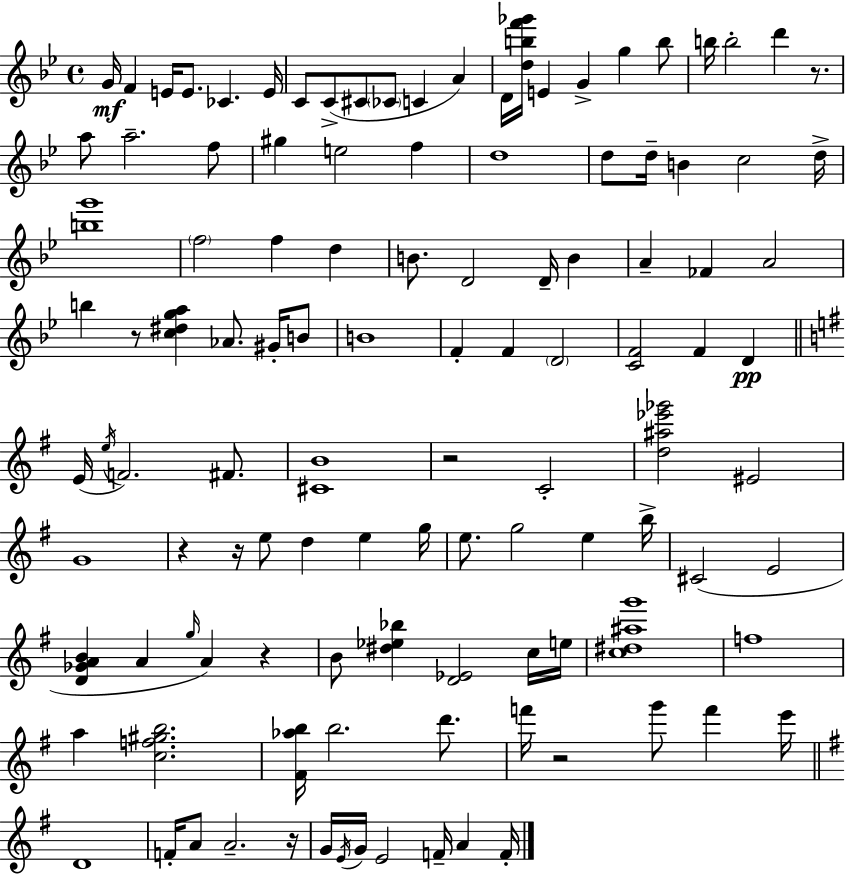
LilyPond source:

{
  \clef treble
  \time 4/4
  \defaultTimeSignature
  \key bes \major
  g'16\mf f'4 e'16 e'8. ces'4. e'16 | c'8 c'8->( cis'8 \parenthesize ces'8 c'4 a'4) | d'16 <d'' b'' f''' ges'''>16 e'4 g'4-> g''4 b''8 | b''16 b''2-. d'''4 r8. | \break a''8 a''2.-- f''8 | gis''4 e''2 f''4 | d''1 | d''8 d''16-- b'4 c''2 d''16-> | \break <b'' g'''>1 | \parenthesize f''2 f''4 d''4 | b'8. d'2 d'16-- b'4 | a'4-- fes'4 a'2 | \break b''4 r8 <c'' dis'' g'' a''>4 aes'8. gis'16-. b'8 | b'1 | f'4-. f'4 \parenthesize d'2 | <c' f'>2 f'4 d'4\pp | \break \bar "||" \break \key g \major e'16( \acciaccatura { e''16 } f'2.) fis'8. | <cis' b'>1 | r2 c'2-. | <d'' ais'' ees''' ges'''>2 eis'2 | \break g'1 | r4 r16 e''8 d''4 e''4 g''16 | e''8. g''2 e''4 b''16-> | cis'2( e'2 | \break <d' ges' a' b'>4 a'4 \grace { g''16 }) a'4 r4 | b'8 <dis'' ees'' bes''>4 <d' ees'>2 c''16 e''16 | <c'' dis'' ais'' g'''>1 | f''1 | \break a''4 <c'' f'' gis'' b''>2. | <fis' aes'' b''>16 b''2. d'''8. | f'''16 r2 g'''8 f'''4 e'''16 | \bar "||" \break \key e \minor d'1 | f'16-. a'8 a'2.-- r16 | g'16 \acciaccatura { e'16 } g'16 e'2 f'16-- a'4 f'16-. | \bar "|."
}